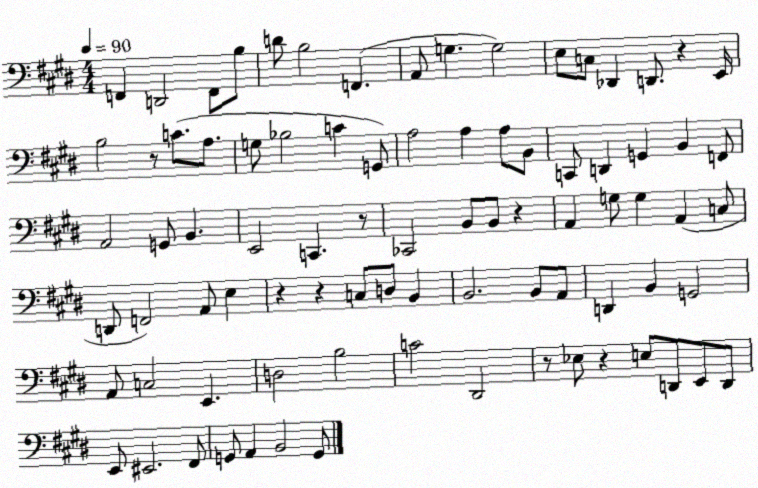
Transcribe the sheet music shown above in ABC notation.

X:1
T:
M:4/4
L:1/8
Q:1/4=90
K:E clef=bass
=F,,2 =D,,4 =F,, B, | =D B,4 (=F,,3 | A,, =G,3 =G,4) | E, =C, _D,,2 =D,,3/2 z2 E,,/2 |
B,4 z (=C3/2 A,3/2 | =G, _B,4 =C2 =G,,) | A,4 A,2 A, B,, | =C,, =D,,2 =G,,2 B,,2 =F,, |
A,,4 =G,, B,,3 | E,,4 =C,,3 z | _C,,4 B,, B,, z2 | A,,2 =G, =G,2 (A,,2 =C, |
=D,, =F,,4) A,, E,2 | z2 z2 =C, =D, B,,2 | B,,6 B,, A,, | =D,,2 B,,2 =G,,4 |
A,, =C,4 E,,3 | =D,4 B,4 | =C4 D,,4 | z _E, z2 =E, =D,, =E,, =D,, |
E,, ^E,,6 F,, | =G,, A,,2 B,,4 =G,, |]